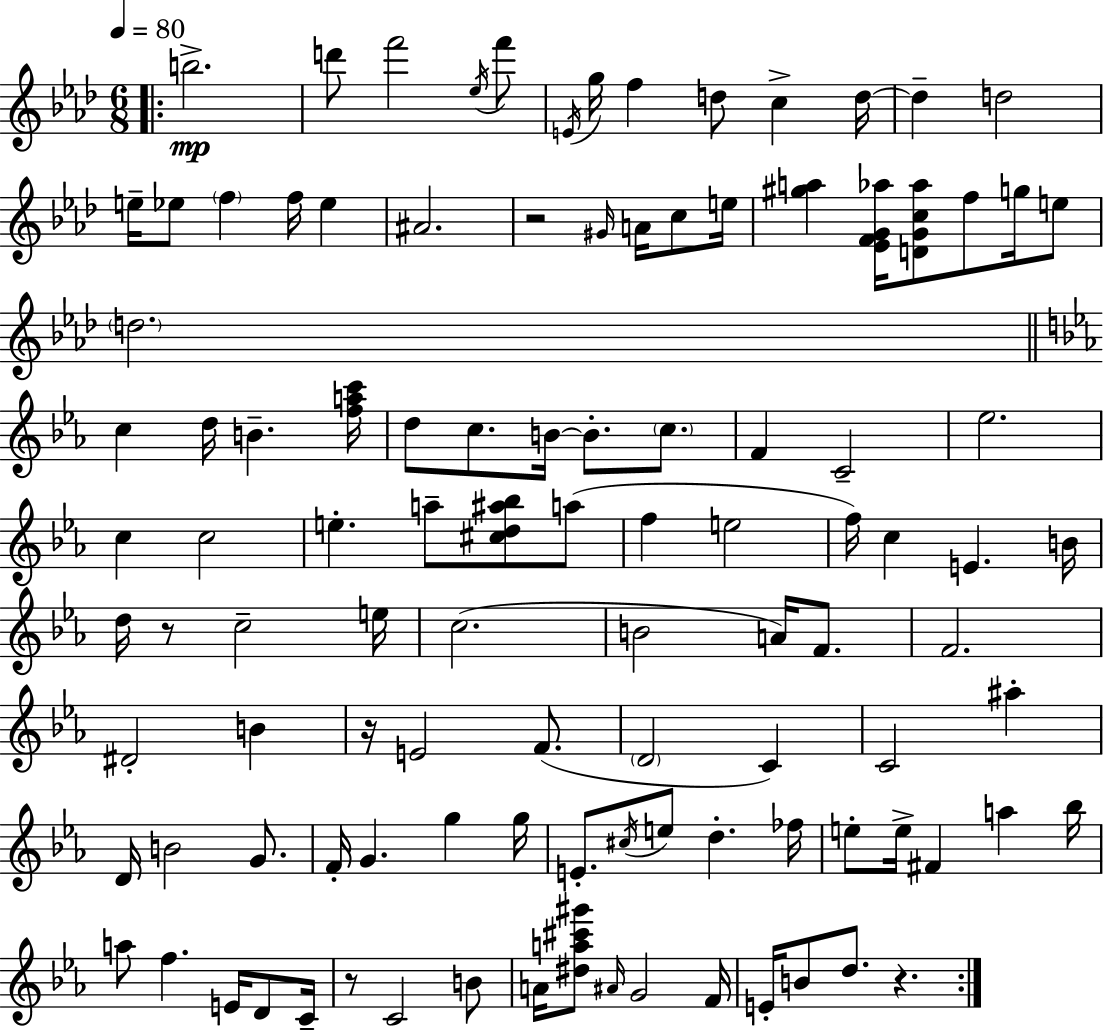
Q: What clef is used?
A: treble